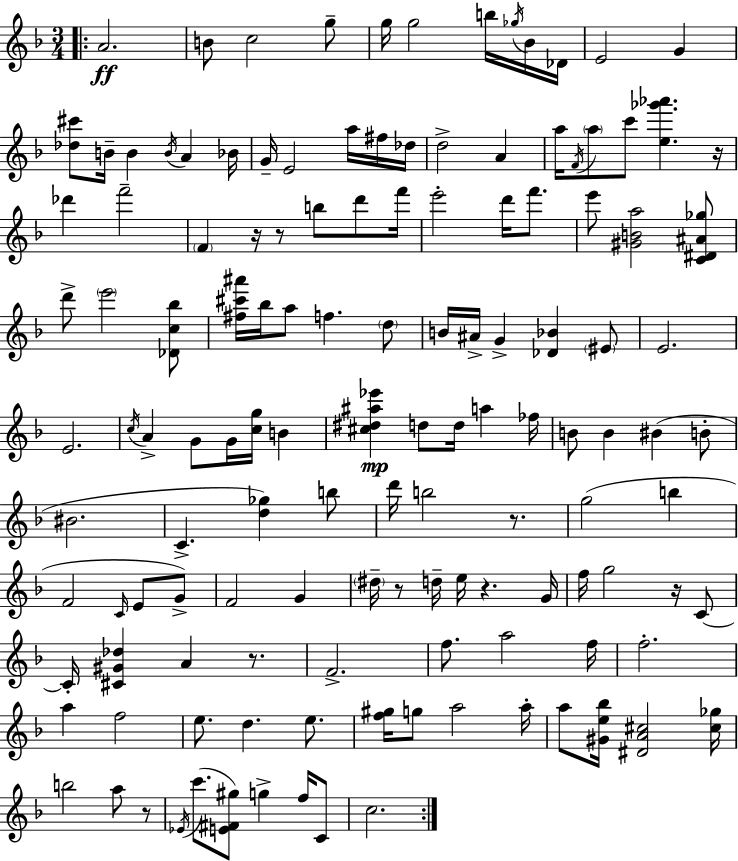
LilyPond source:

{
  \clef treble
  \numericTimeSignature
  \time 3/4
  \key f \major
  \repeat volta 2 { \bar ".|:" a'2.\ff | b'8 c''2 g''8-- | g''16 g''2 b''16 \acciaccatura { ges''16 } bes'16 des'16 | e'2 g'4 | \break <des'' cis'''>8 b'16-- b'4 \acciaccatura { b'16 } a'4 bes'16 | g'16-- e'2 a''16 fis''16 des''16 | d''2-> a'4 | a''16 \acciaccatura { f'16 } \parenthesize a''8 c'''8 <e'' ges''' aes'''>4. r16 | \break des'''4 f'''2-- | \parenthesize f'4 r16 r8 b''8 d'''8 f'''16 | e'''2-. d'''16 f'''8. | e'''8 <gis' b' a''>2 <c' dis' ais' ges''>8 | \break d'''8-> \parenthesize e'''2 <des' c'' bes''>8 | <fis'' cis''' ais'''>16 bes''16 a''8 f''4. \parenthesize d''8 | b'16 ais'16-> g'4-> <des' bes'>4 \parenthesize eis'8 | e'2. | \break e'2. | \acciaccatura { c''16 } a'4-> g'8 g'16 <c'' g''>16 b'4 | <cis'' dis'' ais'' ees'''>4\mp d''8 d''16 a''4 fes''16 | b'8 b'4 bis'4( b'8-. | \break bis'2. | c'4.-> <d'' ges''>4) b''8 | d'''16 b''2 r8. | g''2( b''4 | \break f'2 \grace { c'16 } e'8 g'8->) | f'2 g'4 | \parenthesize dis''16-- r8 d''16-- e''16 r4. g'16 | f''16 g''2 r16 c'8~ | \break c'16-. <cis' gis' des''>4 a'4 r8. | f'2.-> | f''8. a''2 f''16 | f''2.-. | \break a''4 f''2 | e''8. d''4. e''8. | <f'' gis''>16 g''8 a''2 a''16-. | a''8 <gis' e'' bes''>16 <dis' a' cis''>2 <cis'' ges''>16 | \break b''2 a''8 r8 | \acciaccatura { ees'16 }( c'''8. <e' fis' gis''>8) g''4-> f''16 c'8 | c''2. | }
}